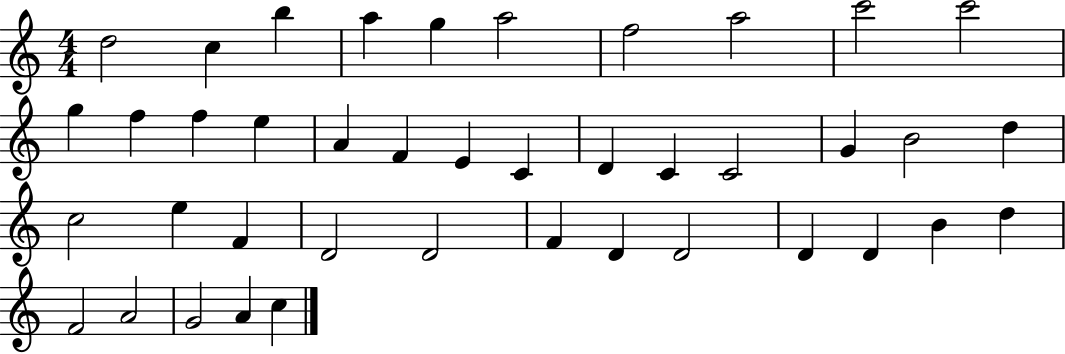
{
  \clef treble
  \numericTimeSignature
  \time 4/4
  \key c \major
  d''2 c''4 b''4 | a''4 g''4 a''2 | f''2 a''2 | c'''2 c'''2 | \break g''4 f''4 f''4 e''4 | a'4 f'4 e'4 c'4 | d'4 c'4 c'2 | g'4 b'2 d''4 | \break c''2 e''4 f'4 | d'2 d'2 | f'4 d'4 d'2 | d'4 d'4 b'4 d''4 | \break f'2 a'2 | g'2 a'4 c''4 | \bar "|."
}